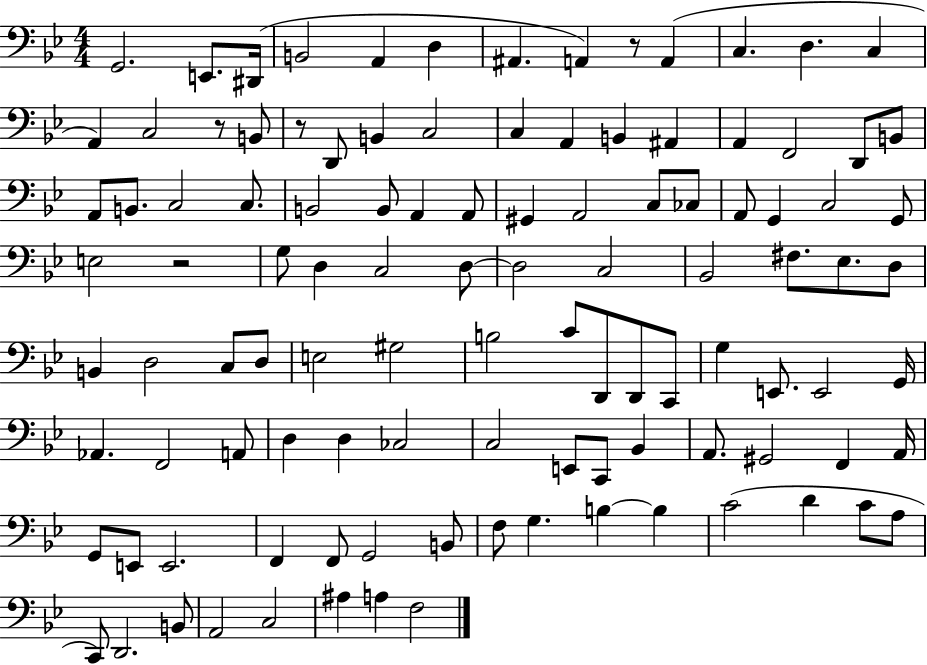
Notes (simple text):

G2/h. E2/e. D#2/s B2/h A2/q D3/q A#2/q. A2/q R/e A2/q C3/q. D3/q. C3/q A2/q C3/h R/e B2/e R/e D2/e B2/q C3/h C3/q A2/q B2/q A#2/q A2/q F2/h D2/e B2/e A2/e B2/e. C3/h C3/e. B2/h B2/e A2/q A2/e G#2/q A2/h C3/e Cb3/e A2/e G2/q C3/h G2/e E3/h R/h G3/e D3/q C3/h D3/e D3/h C3/h Bb2/h F#3/e. Eb3/e. D3/e B2/q D3/h C3/e D3/e E3/h G#3/h B3/h C4/e D2/e D2/e C2/e G3/q E2/e. E2/h G2/s Ab2/q. F2/h A2/e D3/q D3/q Cb3/h C3/h E2/e C2/e Bb2/q A2/e. G#2/h F2/q A2/s G2/e E2/e E2/h. F2/q F2/e G2/h B2/e F3/e G3/q. B3/q B3/q C4/h D4/q C4/e A3/e C2/e D2/h. B2/e A2/h C3/h A#3/q A3/q F3/h